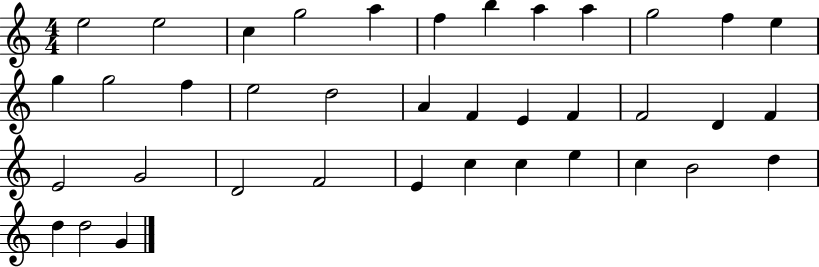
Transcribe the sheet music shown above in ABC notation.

X:1
T:
M:4/4
L:1/8
K:C
e4 e4 | c2 g4 a2 | f2 b2 a2 a2 | g4 f2 e2 |
g2 g4 f2 | e4 d4 | A2 F2 E2 F2 | F4 D2 F2 |
E4 G4 | D4 F4 | E2 c2 c2 e2 | c2 B4 d2 |
d2 d4 G2 |]